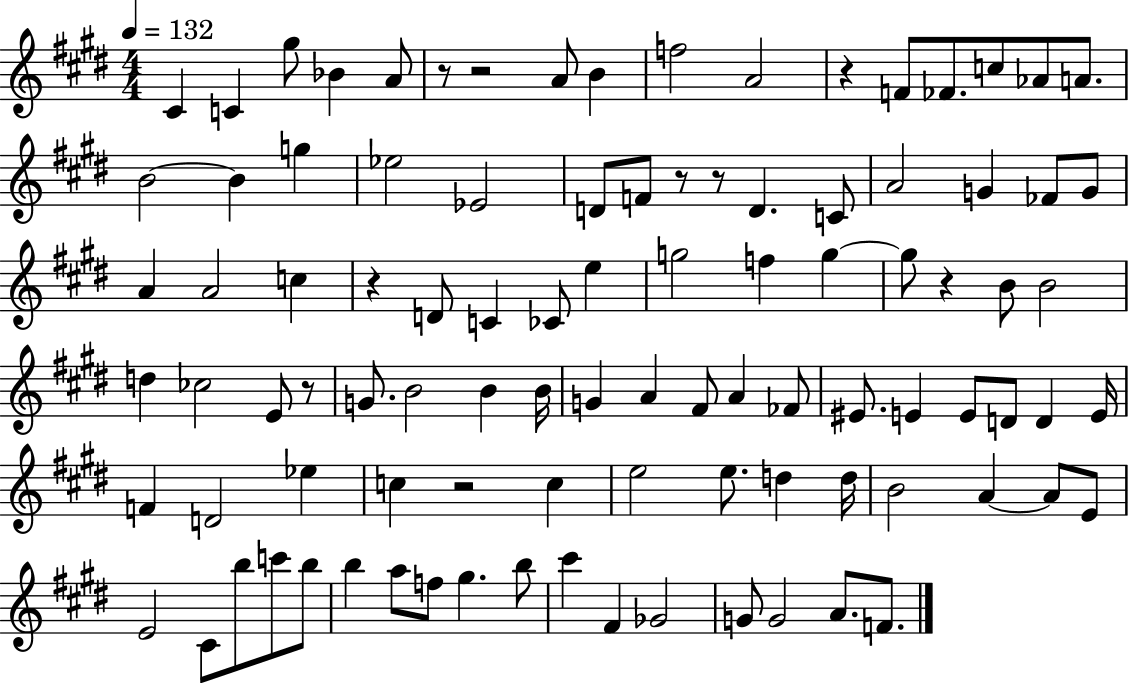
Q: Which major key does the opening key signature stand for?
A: E major